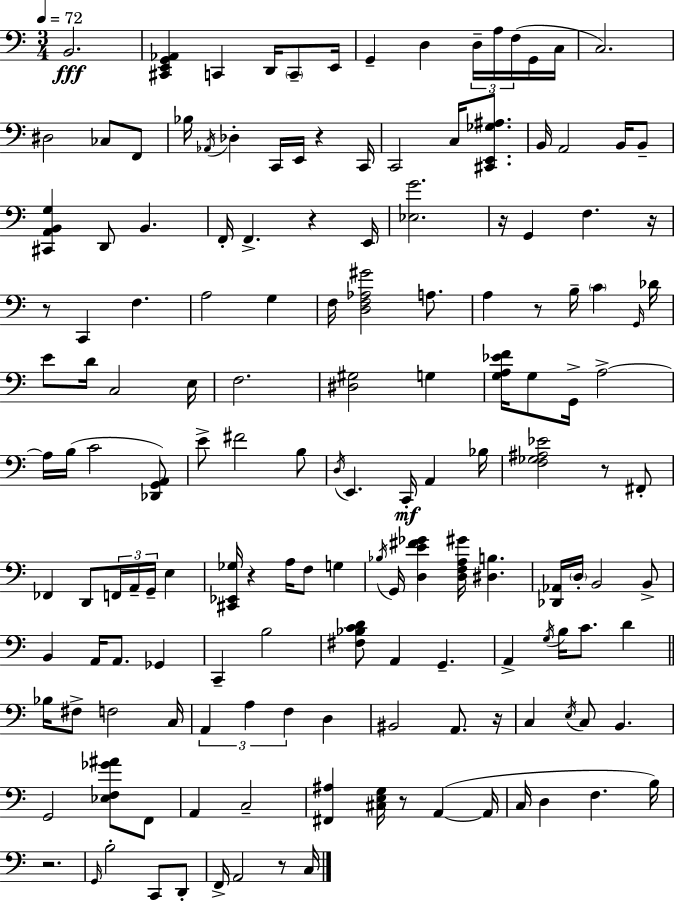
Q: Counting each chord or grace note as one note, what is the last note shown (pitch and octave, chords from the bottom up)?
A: C3